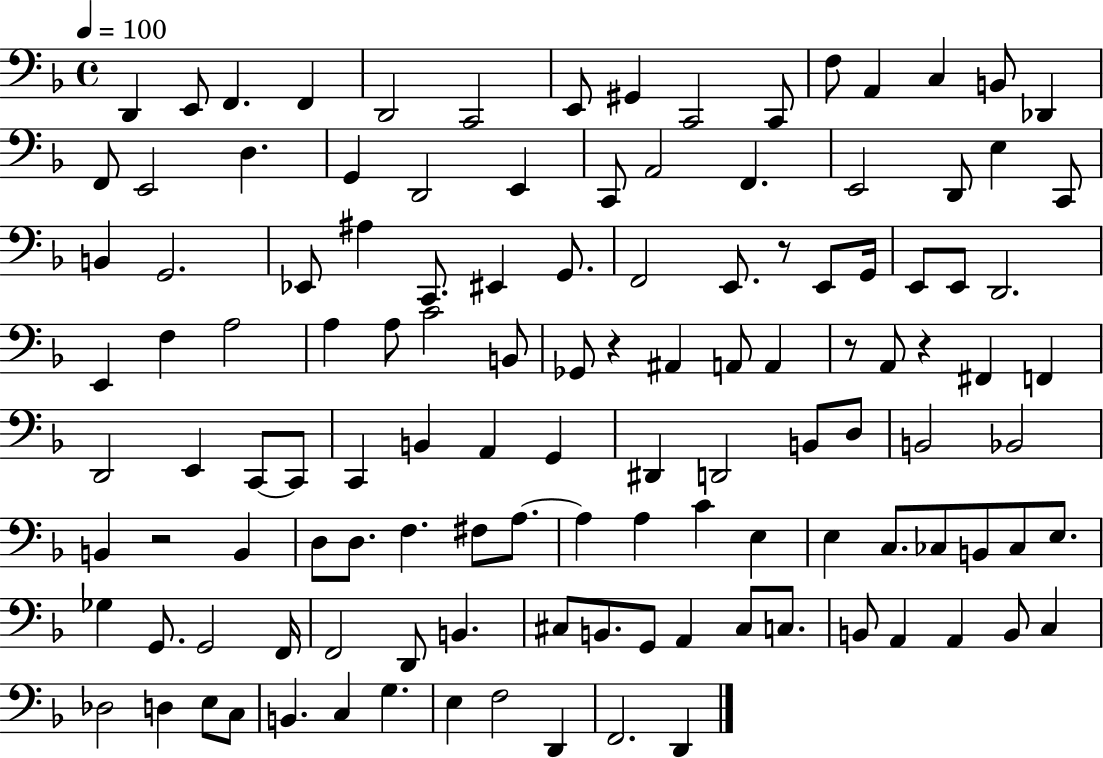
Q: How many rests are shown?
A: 5